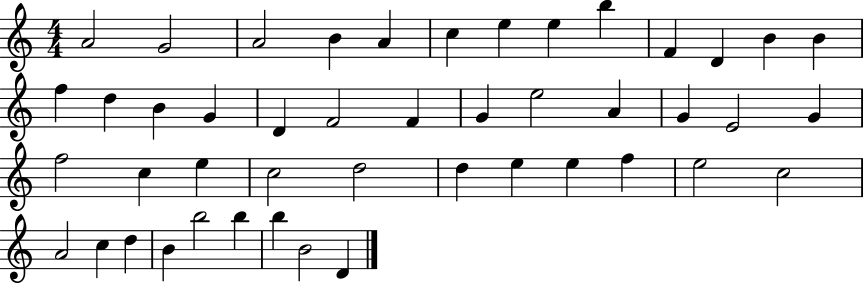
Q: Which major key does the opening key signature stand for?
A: C major